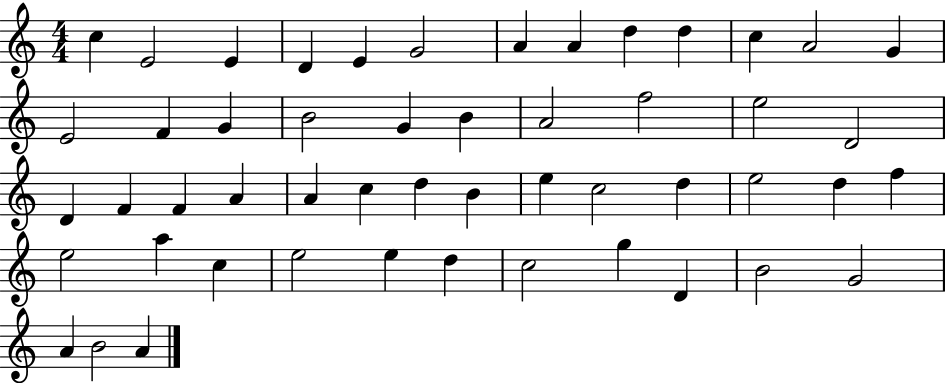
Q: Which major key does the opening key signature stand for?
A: C major